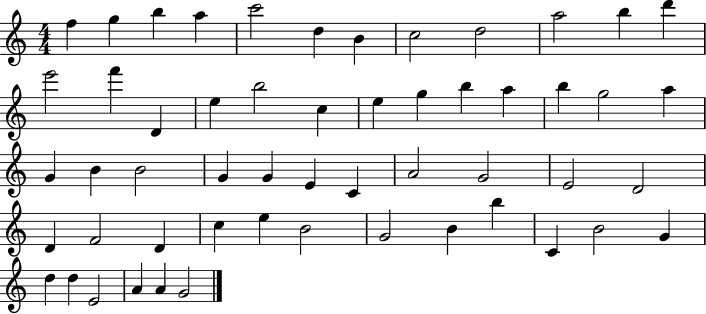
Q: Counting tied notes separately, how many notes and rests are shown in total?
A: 54